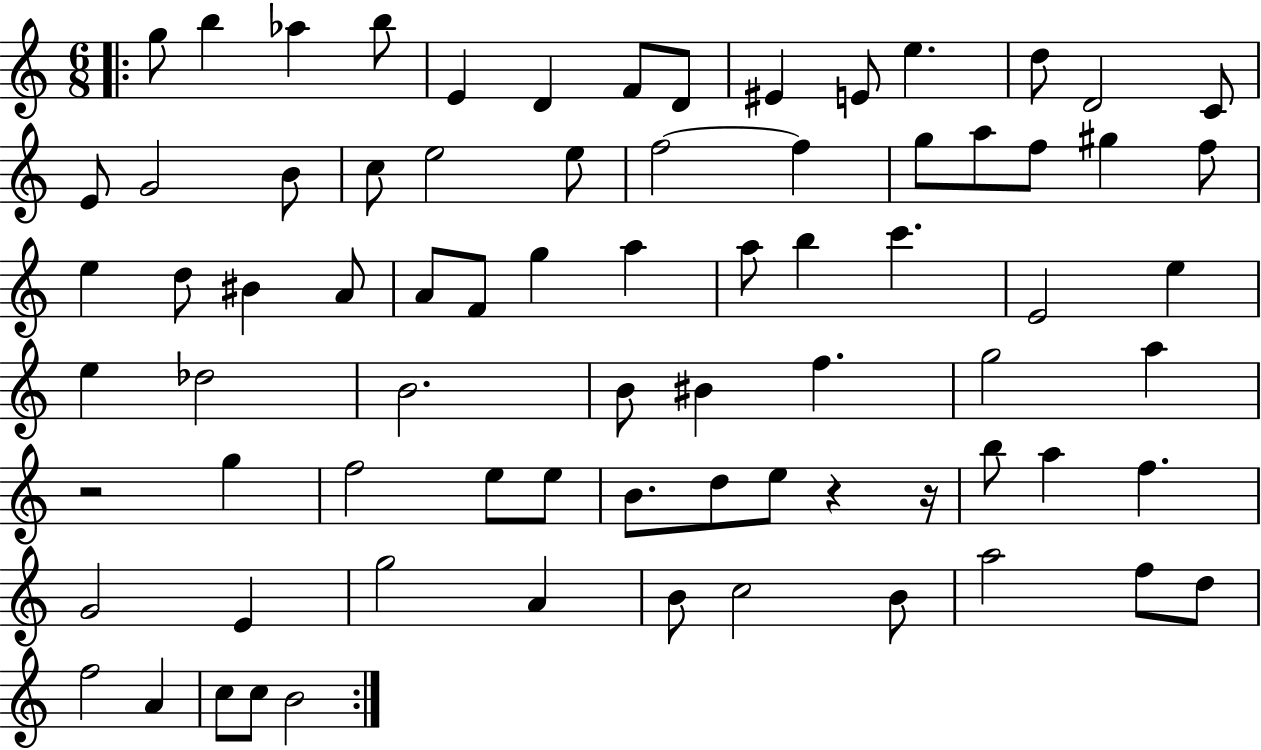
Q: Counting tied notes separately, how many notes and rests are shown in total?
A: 76